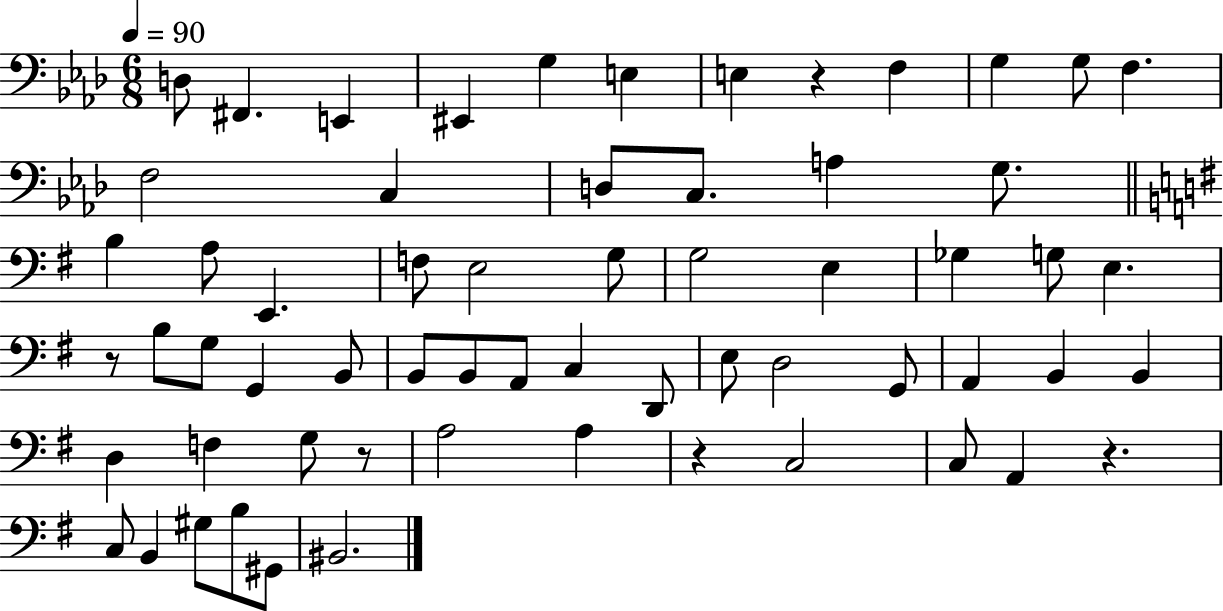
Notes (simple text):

D3/e F#2/q. E2/q E#2/q G3/q E3/q E3/q R/q F3/q G3/q G3/e F3/q. F3/h C3/q D3/e C3/e. A3/q G3/e. B3/q A3/e E2/q. F3/e E3/h G3/e G3/h E3/q Gb3/q G3/e E3/q. R/e B3/e G3/e G2/q B2/e B2/e B2/e A2/e C3/q D2/e E3/e D3/h G2/e A2/q B2/q B2/q D3/q F3/q G3/e R/e A3/h A3/q R/q C3/h C3/e A2/q R/q. C3/e B2/q G#3/e B3/e G#2/e B#2/h.